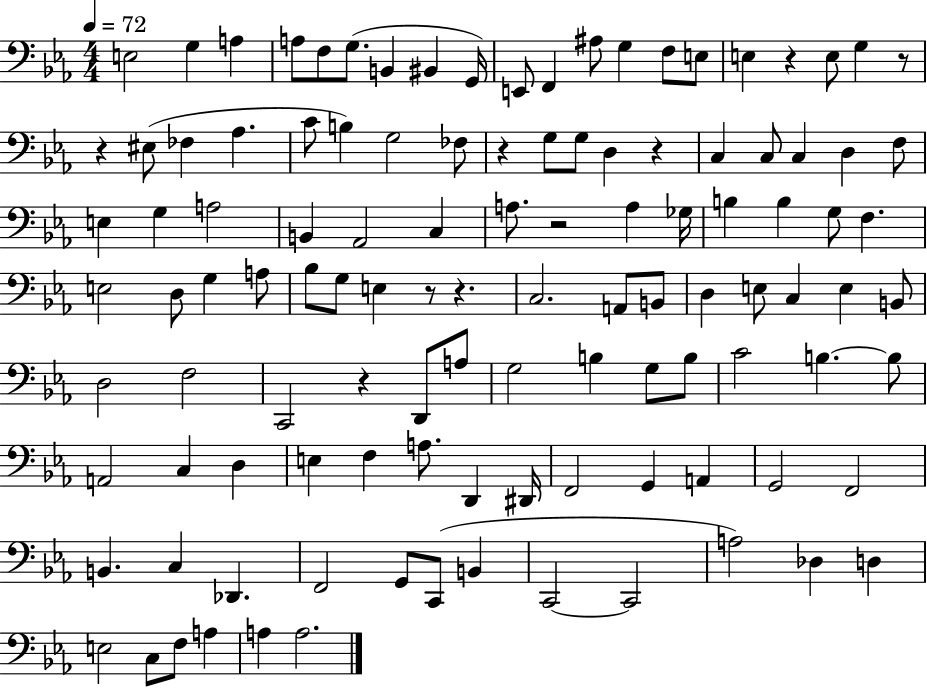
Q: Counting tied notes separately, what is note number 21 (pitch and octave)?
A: Ab3